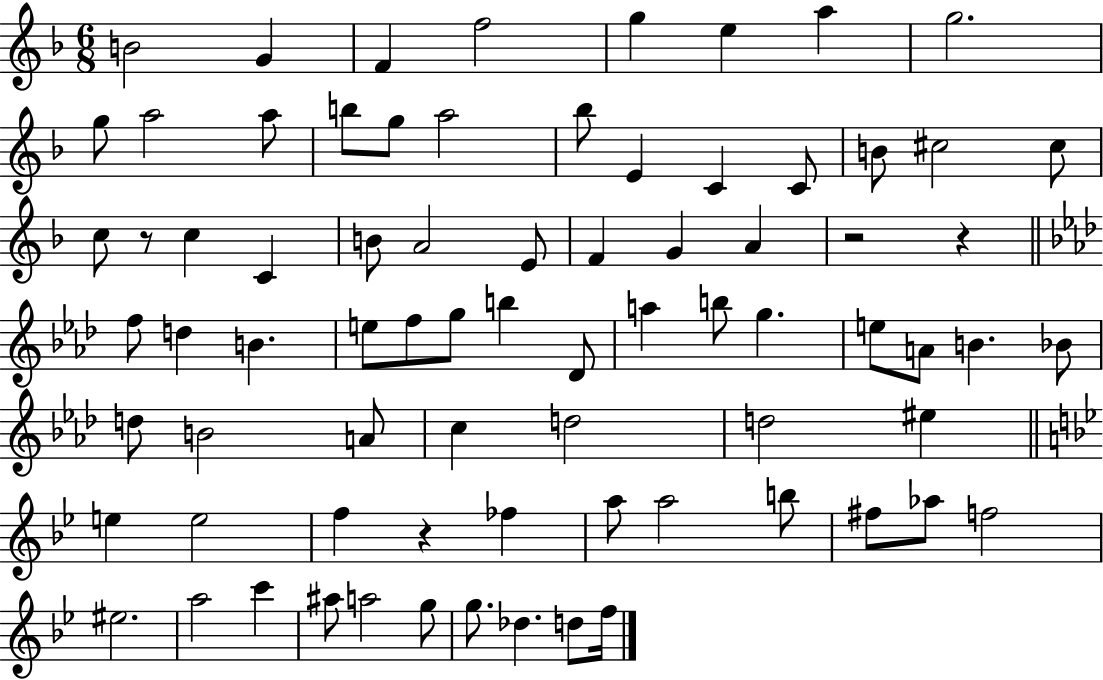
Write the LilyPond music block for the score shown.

{
  \clef treble
  \numericTimeSignature
  \time 6/8
  \key f \major
  b'2 g'4 | f'4 f''2 | g''4 e''4 a''4 | g''2. | \break g''8 a''2 a''8 | b''8 g''8 a''2 | bes''8 e'4 c'4 c'8 | b'8 cis''2 cis''8 | \break c''8 r8 c''4 c'4 | b'8 a'2 e'8 | f'4 g'4 a'4 | r2 r4 | \break \bar "||" \break \key f \minor f''8 d''4 b'4. | e''8 f''8 g''8 b''4 des'8 | a''4 b''8 g''4. | e''8 a'8 b'4. bes'8 | \break d''8 b'2 a'8 | c''4 d''2 | d''2 eis''4 | \bar "||" \break \key bes \major e''4 e''2 | f''4 r4 fes''4 | a''8 a''2 b''8 | fis''8 aes''8 f''2 | \break eis''2. | a''2 c'''4 | ais''8 a''2 g''8 | g''8. des''4. d''8 f''16 | \break \bar "|."
}